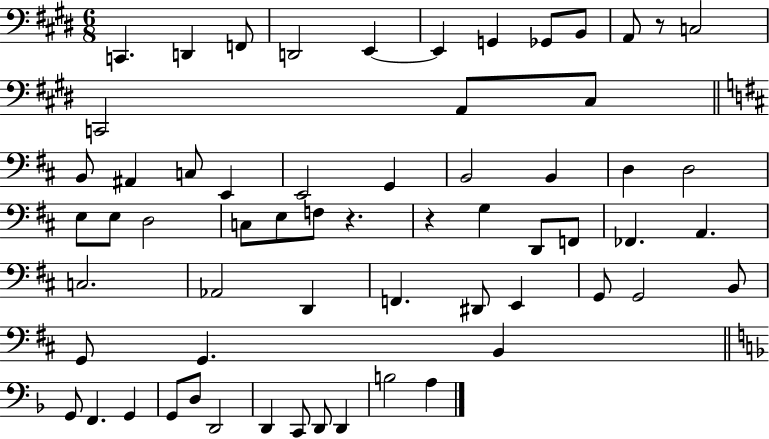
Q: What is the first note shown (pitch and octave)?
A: C2